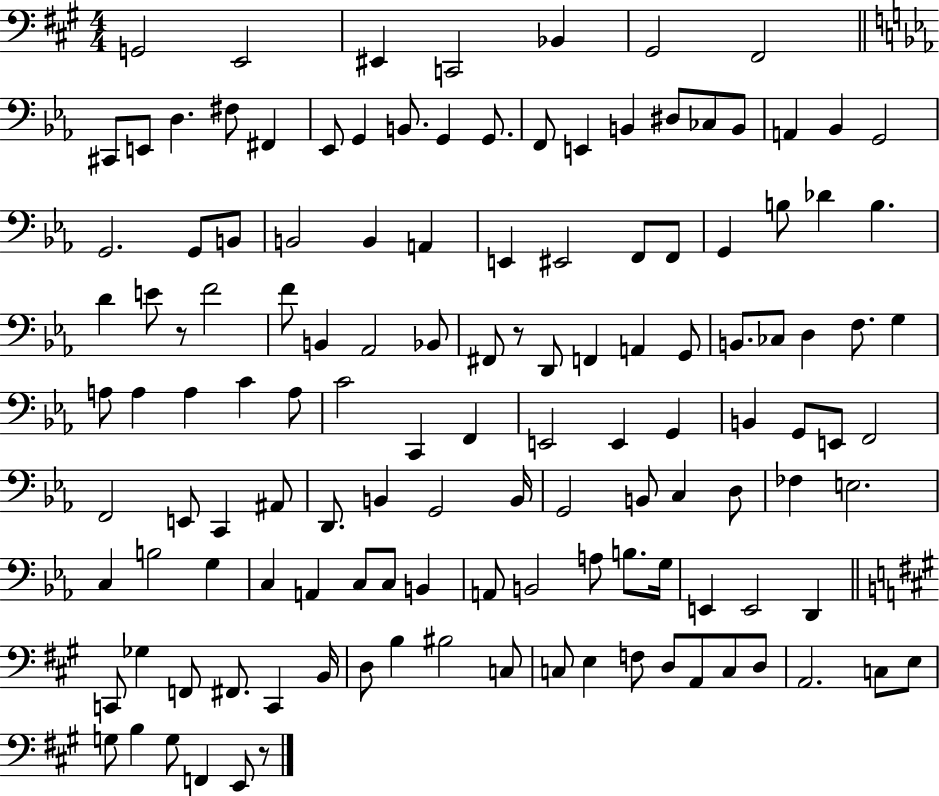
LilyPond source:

{
  \clef bass
  \numericTimeSignature
  \time 4/4
  \key a \major
  g,2 e,2 | eis,4 c,2 bes,4 | gis,2 fis,2 | \bar "||" \break \key c \minor cis,8 e,8 d4. fis8 fis,4 | ees,8 g,4 b,8. g,4 g,8. | f,8 e,4 b,4 dis8 ces8 b,8 | a,4 bes,4 g,2 | \break g,2. g,8 b,8 | b,2 b,4 a,4 | e,4 eis,2 f,8 f,8 | g,4 b8 des'4 b4. | \break d'4 e'8 r8 f'2 | f'8 b,4 aes,2 bes,8 | fis,8 r8 d,8 f,4 a,4 g,8 | b,8. ces8 d4 f8. g4 | \break a8 a4 a4 c'4 a8 | c'2 c,4 f,4 | e,2 e,4 g,4 | b,4 g,8 e,8 f,2 | \break f,2 e,8 c,4 ais,8 | d,8. b,4 g,2 b,16 | g,2 b,8 c4 d8 | fes4 e2. | \break c4 b2 g4 | c4 a,4 c8 c8 b,4 | a,8 b,2 a8 b8. g16 | e,4 e,2 d,4 | \break \bar "||" \break \key a \major c,8 ges4 f,8 fis,8. c,4 b,16 | d8 b4 bis2 c8 | c8 e4 f8 d8 a,8 c8 d8 | a,2. c8 e8 | \break g8 b4 g8 f,4 e,8 r8 | \bar "|."
}